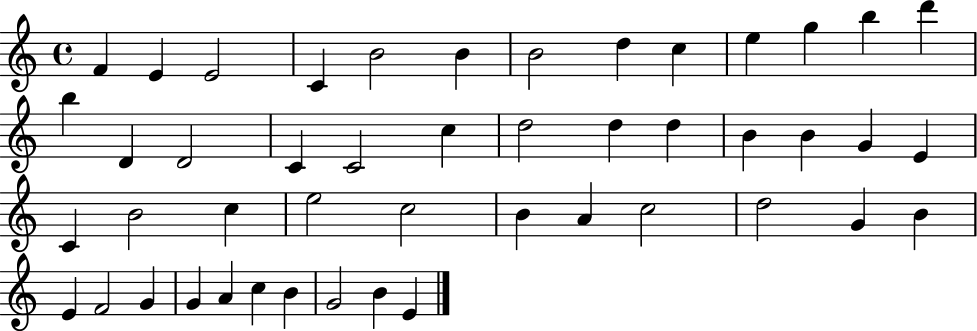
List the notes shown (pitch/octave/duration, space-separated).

F4/q E4/q E4/h C4/q B4/h B4/q B4/h D5/q C5/q E5/q G5/q B5/q D6/q B5/q D4/q D4/h C4/q C4/h C5/q D5/h D5/q D5/q B4/q B4/q G4/q E4/q C4/q B4/h C5/q E5/h C5/h B4/q A4/q C5/h D5/h G4/q B4/q E4/q F4/h G4/q G4/q A4/q C5/q B4/q G4/h B4/q E4/q